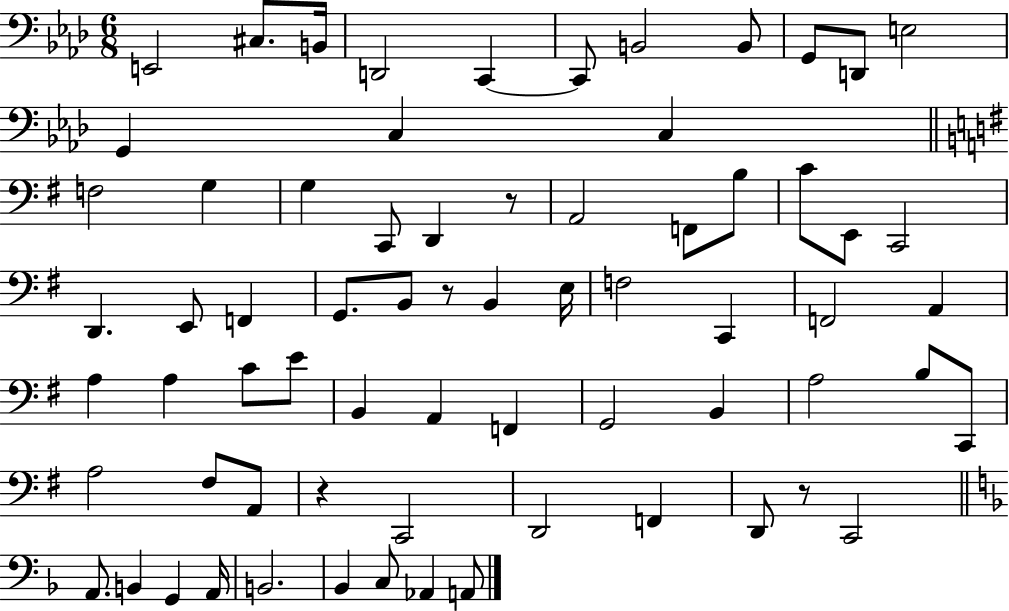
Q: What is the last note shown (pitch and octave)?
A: A2